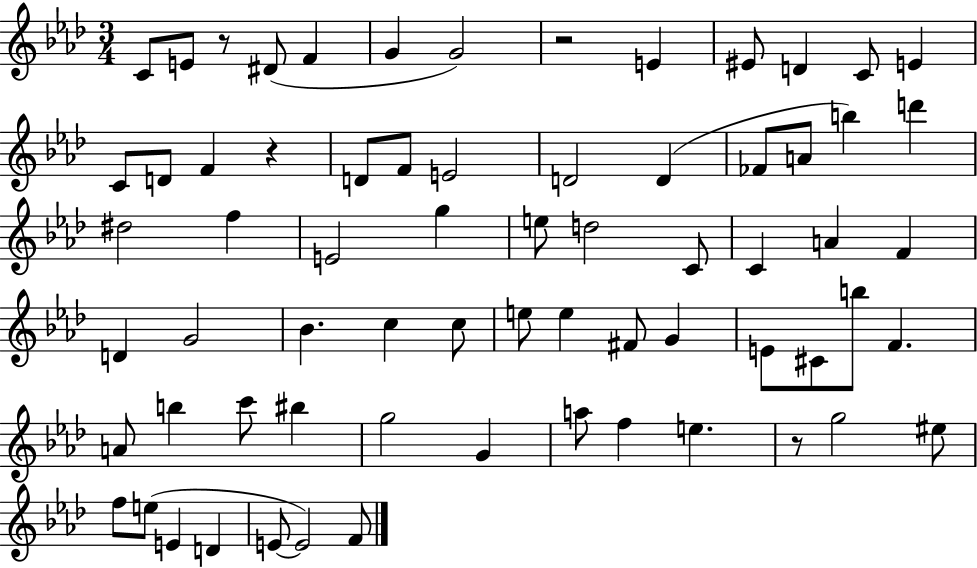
C4/e E4/e R/e D#4/e F4/q G4/q G4/h R/h E4/q E#4/e D4/q C4/e E4/q C4/e D4/e F4/q R/q D4/e F4/e E4/h D4/h D4/q Fb4/e A4/e B5/q D6/q D#5/h F5/q E4/h G5/q E5/e D5/h C4/e C4/q A4/q F4/q D4/q G4/h Bb4/q. C5/q C5/e E5/e E5/q F#4/e G4/q E4/e C#4/e B5/e F4/q. A4/e B5/q C6/e B#5/q G5/h G4/q A5/e F5/q E5/q. R/e G5/h E#5/e F5/e E5/e E4/q D4/q E4/e E4/h F4/e